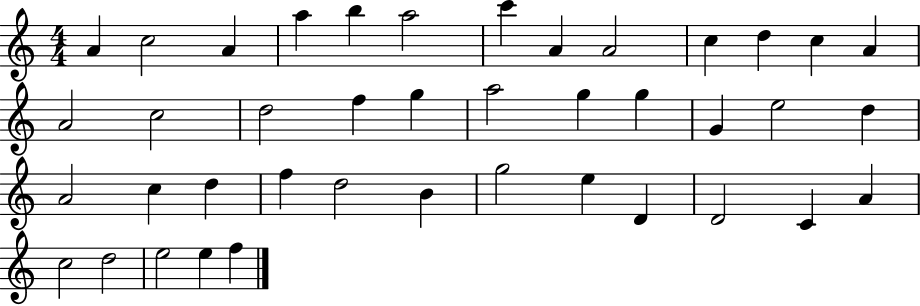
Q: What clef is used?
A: treble